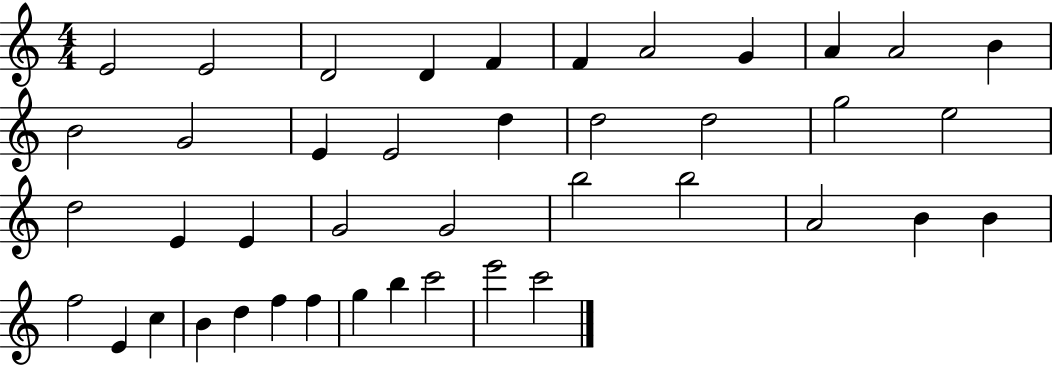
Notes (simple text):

E4/h E4/h D4/h D4/q F4/q F4/q A4/h G4/q A4/q A4/h B4/q B4/h G4/h E4/q E4/h D5/q D5/h D5/h G5/h E5/h D5/h E4/q E4/q G4/h G4/h B5/h B5/h A4/h B4/q B4/q F5/h E4/q C5/q B4/q D5/q F5/q F5/q G5/q B5/q C6/h E6/h C6/h